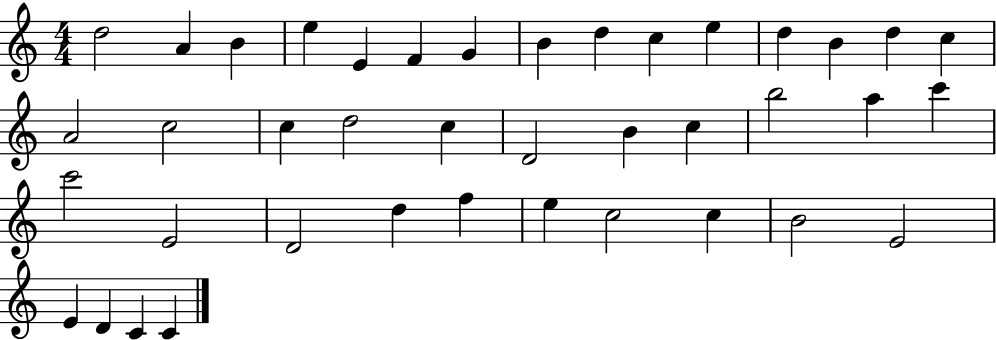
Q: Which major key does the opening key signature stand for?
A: C major